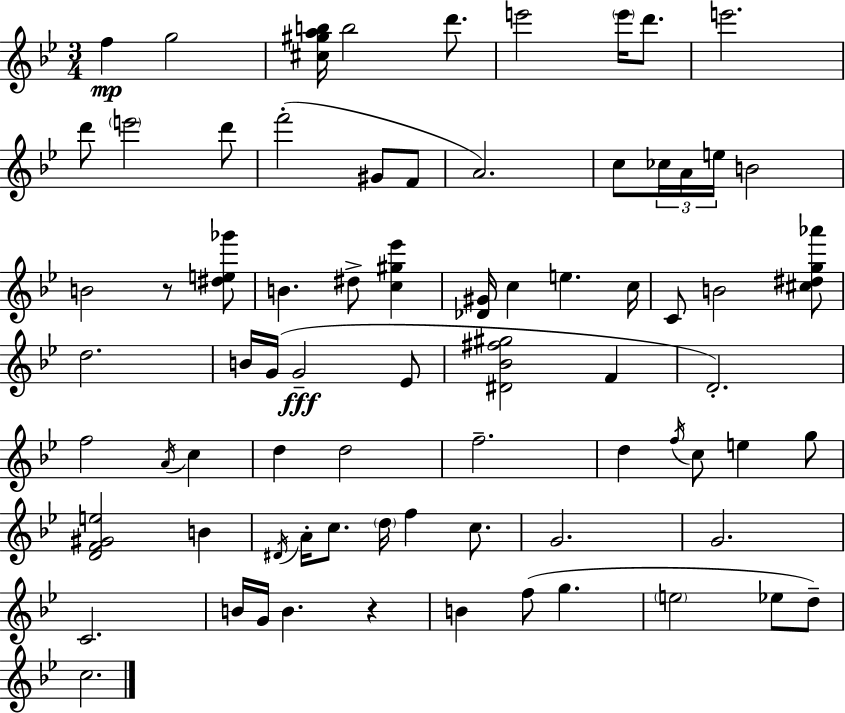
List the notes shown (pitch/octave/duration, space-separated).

F5/q G5/h [C#5,G#5,A5,B5]/s B5/h D6/e. E6/h E6/s D6/e. E6/h. D6/e E6/h D6/e F6/h G#4/e F4/e A4/h. C5/e 3(Cb5/s A4/s E5/s) B4/h B4/h R/e [D#5,E5,Gb6]/e B4/q. D#5/e [C5,G#5,Eb6]/q [Db4,G#4]/s C5/q E5/q. C5/s C4/e B4/h [C#5,D#5,G5,Ab6]/e D5/h. B4/s G4/s G4/h Eb4/e [D#4,Bb4,F#5,G#5]/h F4/q D4/h. F5/h {A4/s} C5/q D5/q D5/h F5/h. D5/q {F5/s} C5/e E5/q G5/e [D4,F4,G#4,E5]/h B4/q {D#4/s} A4/s C5/e. D5/s F5/q C5/e. G4/h. G4/h. C4/h. B4/s G4/s B4/q. R/q B4/q F5/e G5/q. E5/h Eb5/e D5/e C5/h.